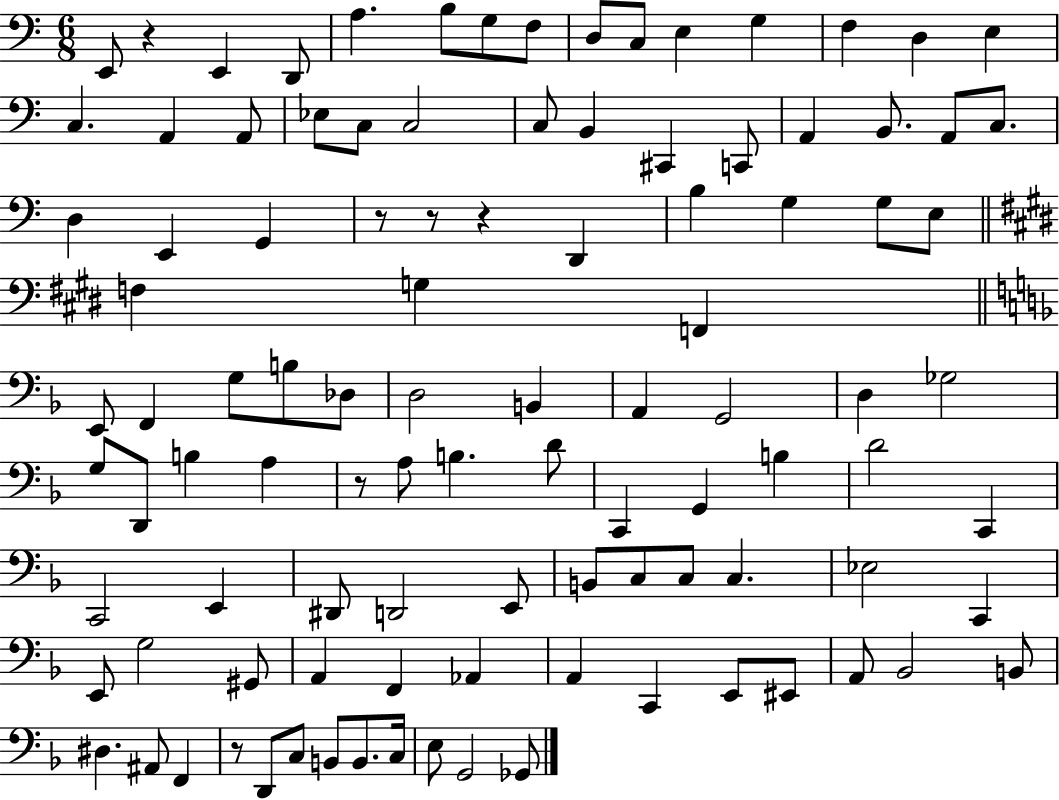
E2/e R/q E2/q D2/e A3/q. B3/e G3/e F3/e D3/e C3/e E3/q G3/q F3/q D3/q E3/q C3/q. A2/q A2/e Eb3/e C3/e C3/h C3/e B2/q C#2/q C2/e A2/q B2/e. A2/e C3/e. D3/q E2/q G2/q R/e R/e R/q D2/q B3/q G3/q G3/e E3/e F3/q G3/q F2/q E2/e F2/q G3/e B3/e Db3/e D3/h B2/q A2/q G2/h D3/q Gb3/h G3/e D2/e B3/q A3/q R/e A3/e B3/q. D4/e C2/q G2/q B3/q D4/h C2/q C2/h E2/q D#2/e D2/h E2/e B2/e C3/e C3/e C3/q. Eb3/h C2/q E2/e G3/h G#2/e A2/q F2/q Ab2/q A2/q C2/q E2/e E#2/e A2/e Bb2/h B2/e D#3/q. A#2/e F2/q R/e D2/e C3/e B2/e B2/e. C3/s E3/e G2/h Gb2/e